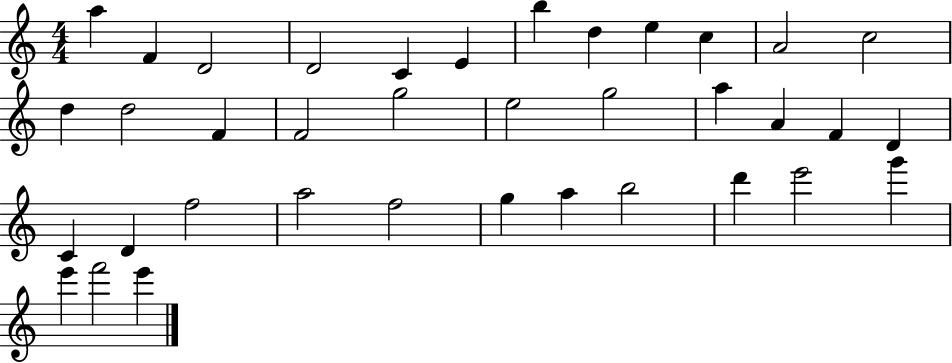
X:1
T:
M:4/4
L:1/8
K:C
a2 F2 D4 | D4 C2 E2 | b2 d2 e2 c2 | A4 c4 |
d2 d4 F2 | F4 g4 | e4 g4 | a2 A2 F2 D2 |
C2 D2 f4 | a4 f4 | g2 a2 b4 | d'2 e'4 g'2 |
e'2 f'4 e'2 |]